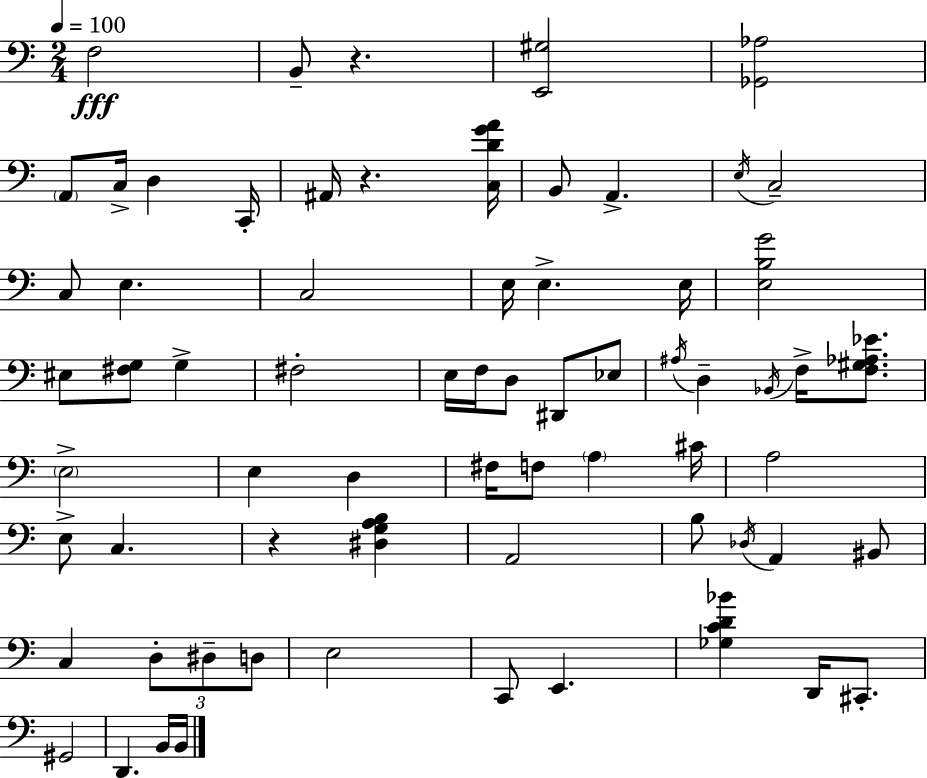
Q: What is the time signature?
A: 2/4